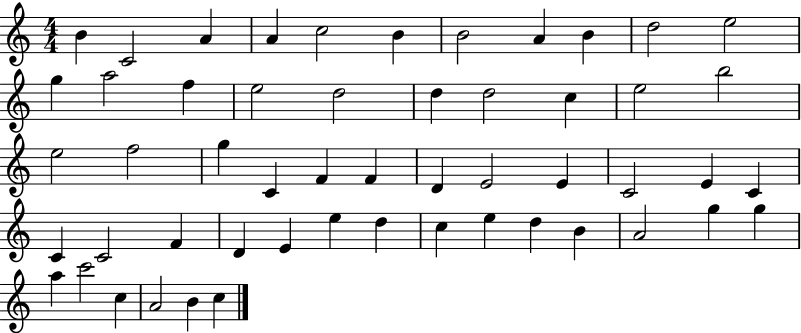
B4/q C4/h A4/q A4/q C5/h B4/q B4/h A4/q B4/q D5/h E5/h G5/q A5/h F5/q E5/h D5/h D5/q D5/h C5/q E5/h B5/h E5/h F5/h G5/q C4/q F4/q F4/q D4/q E4/h E4/q C4/h E4/q C4/q C4/q C4/h F4/q D4/q E4/q E5/q D5/q C5/q E5/q D5/q B4/q A4/h G5/q G5/q A5/q C6/h C5/q A4/h B4/q C5/q